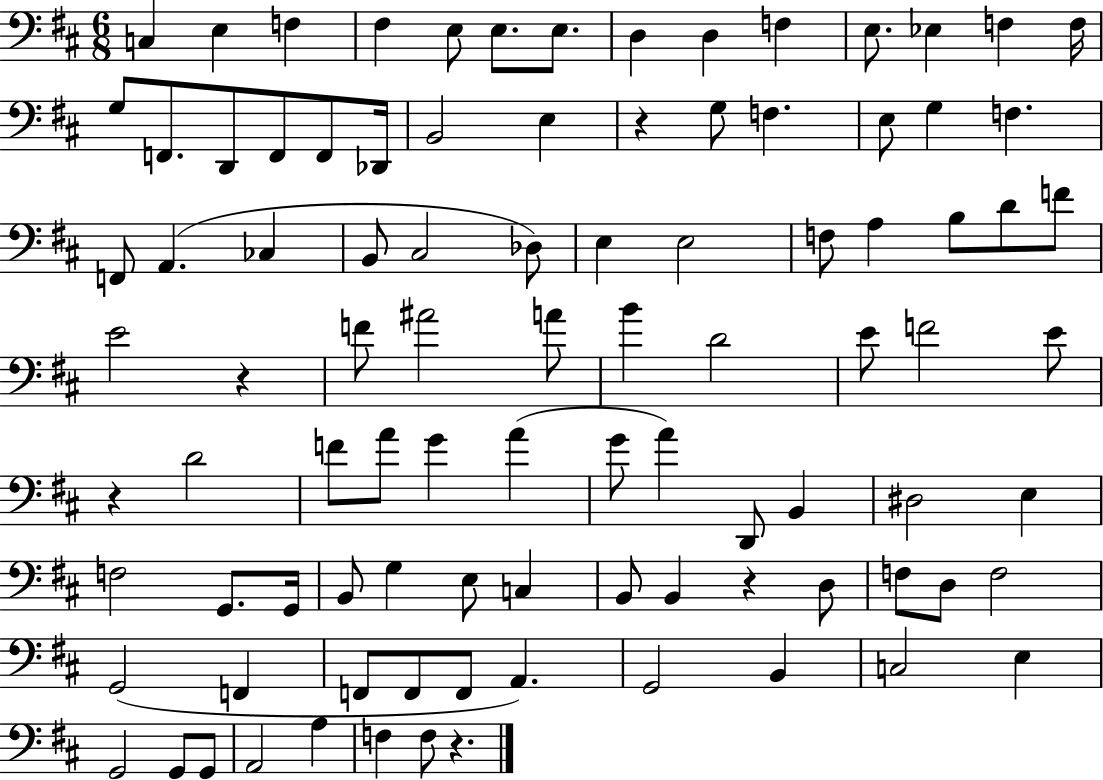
{
  \clef bass
  \numericTimeSignature
  \time 6/8
  \key d \major
  c4 e4 f4 | fis4 e8 e8. e8. | d4 d4 f4 | e8. ees4 f4 f16 | \break g8 f,8. d,8 f,8 f,8 des,16 | b,2 e4 | r4 g8 f4. | e8 g4 f4. | \break f,8 a,4.( ces4 | b,8 cis2 des8) | e4 e2 | f8 a4 b8 d'8 f'8 | \break e'2 r4 | f'8 ais'2 a'8 | b'4 d'2 | e'8 f'2 e'8 | \break r4 d'2 | f'8 a'8 g'4 a'4( | g'8 a'4) d,8 b,4 | dis2 e4 | \break f2 g,8. g,16 | b,8 g4 e8 c4 | b,8 b,4 r4 d8 | f8 d8 f2 | \break g,2( f,4 | f,8 f,8 f,8 a,4.) | g,2 b,4 | c2 e4 | \break g,2 g,8 g,8 | a,2 a4 | f4 f8 r4. | \bar "|."
}